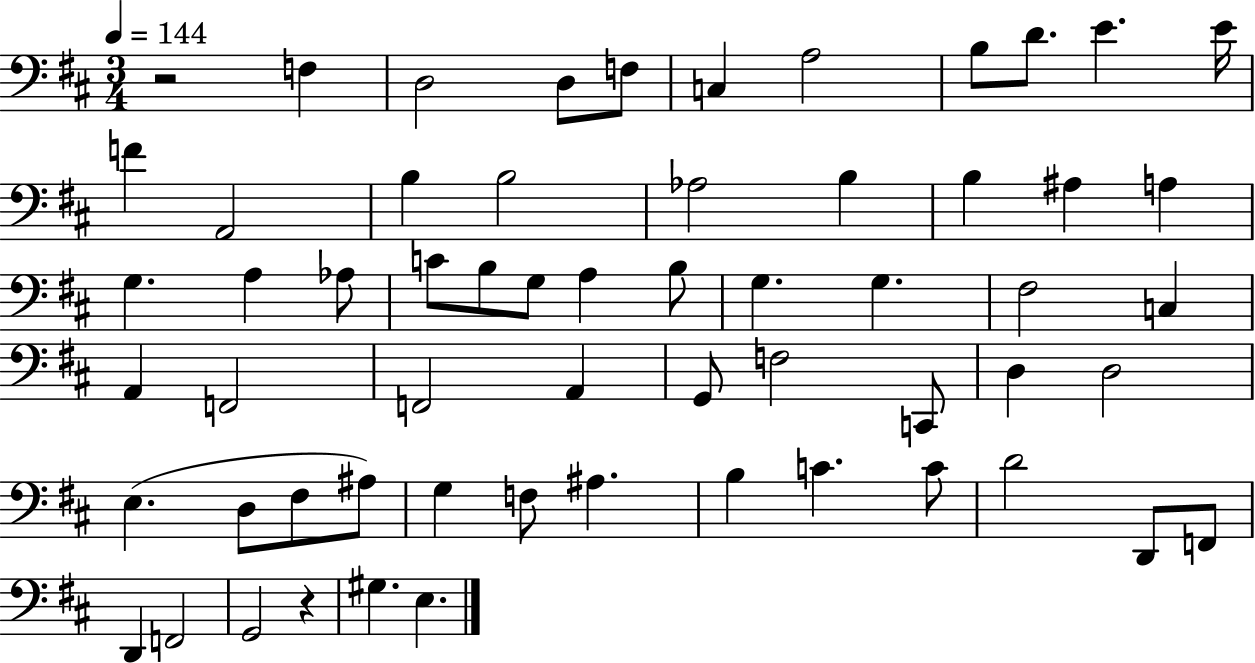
R/h F3/q D3/h D3/e F3/e C3/q A3/h B3/e D4/e. E4/q. E4/s F4/q A2/h B3/q B3/h Ab3/h B3/q B3/q A#3/q A3/q G3/q. A3/q Ab3/e C4/e B3/e G3/e A3/q B3/e G3/q. G3/q. F#3/h C3/q A2/q F2/h F2/h A2/q G2/e F3/h C2/e D3/q D3/h E3/q. D3/e F#3/e A#3/e G3/q F3/e A#3/q. B3/q C4/q. C4/e D4/h D2/e F2/e D2/q F2/h G2/h R/q G#3/q. E3/q.